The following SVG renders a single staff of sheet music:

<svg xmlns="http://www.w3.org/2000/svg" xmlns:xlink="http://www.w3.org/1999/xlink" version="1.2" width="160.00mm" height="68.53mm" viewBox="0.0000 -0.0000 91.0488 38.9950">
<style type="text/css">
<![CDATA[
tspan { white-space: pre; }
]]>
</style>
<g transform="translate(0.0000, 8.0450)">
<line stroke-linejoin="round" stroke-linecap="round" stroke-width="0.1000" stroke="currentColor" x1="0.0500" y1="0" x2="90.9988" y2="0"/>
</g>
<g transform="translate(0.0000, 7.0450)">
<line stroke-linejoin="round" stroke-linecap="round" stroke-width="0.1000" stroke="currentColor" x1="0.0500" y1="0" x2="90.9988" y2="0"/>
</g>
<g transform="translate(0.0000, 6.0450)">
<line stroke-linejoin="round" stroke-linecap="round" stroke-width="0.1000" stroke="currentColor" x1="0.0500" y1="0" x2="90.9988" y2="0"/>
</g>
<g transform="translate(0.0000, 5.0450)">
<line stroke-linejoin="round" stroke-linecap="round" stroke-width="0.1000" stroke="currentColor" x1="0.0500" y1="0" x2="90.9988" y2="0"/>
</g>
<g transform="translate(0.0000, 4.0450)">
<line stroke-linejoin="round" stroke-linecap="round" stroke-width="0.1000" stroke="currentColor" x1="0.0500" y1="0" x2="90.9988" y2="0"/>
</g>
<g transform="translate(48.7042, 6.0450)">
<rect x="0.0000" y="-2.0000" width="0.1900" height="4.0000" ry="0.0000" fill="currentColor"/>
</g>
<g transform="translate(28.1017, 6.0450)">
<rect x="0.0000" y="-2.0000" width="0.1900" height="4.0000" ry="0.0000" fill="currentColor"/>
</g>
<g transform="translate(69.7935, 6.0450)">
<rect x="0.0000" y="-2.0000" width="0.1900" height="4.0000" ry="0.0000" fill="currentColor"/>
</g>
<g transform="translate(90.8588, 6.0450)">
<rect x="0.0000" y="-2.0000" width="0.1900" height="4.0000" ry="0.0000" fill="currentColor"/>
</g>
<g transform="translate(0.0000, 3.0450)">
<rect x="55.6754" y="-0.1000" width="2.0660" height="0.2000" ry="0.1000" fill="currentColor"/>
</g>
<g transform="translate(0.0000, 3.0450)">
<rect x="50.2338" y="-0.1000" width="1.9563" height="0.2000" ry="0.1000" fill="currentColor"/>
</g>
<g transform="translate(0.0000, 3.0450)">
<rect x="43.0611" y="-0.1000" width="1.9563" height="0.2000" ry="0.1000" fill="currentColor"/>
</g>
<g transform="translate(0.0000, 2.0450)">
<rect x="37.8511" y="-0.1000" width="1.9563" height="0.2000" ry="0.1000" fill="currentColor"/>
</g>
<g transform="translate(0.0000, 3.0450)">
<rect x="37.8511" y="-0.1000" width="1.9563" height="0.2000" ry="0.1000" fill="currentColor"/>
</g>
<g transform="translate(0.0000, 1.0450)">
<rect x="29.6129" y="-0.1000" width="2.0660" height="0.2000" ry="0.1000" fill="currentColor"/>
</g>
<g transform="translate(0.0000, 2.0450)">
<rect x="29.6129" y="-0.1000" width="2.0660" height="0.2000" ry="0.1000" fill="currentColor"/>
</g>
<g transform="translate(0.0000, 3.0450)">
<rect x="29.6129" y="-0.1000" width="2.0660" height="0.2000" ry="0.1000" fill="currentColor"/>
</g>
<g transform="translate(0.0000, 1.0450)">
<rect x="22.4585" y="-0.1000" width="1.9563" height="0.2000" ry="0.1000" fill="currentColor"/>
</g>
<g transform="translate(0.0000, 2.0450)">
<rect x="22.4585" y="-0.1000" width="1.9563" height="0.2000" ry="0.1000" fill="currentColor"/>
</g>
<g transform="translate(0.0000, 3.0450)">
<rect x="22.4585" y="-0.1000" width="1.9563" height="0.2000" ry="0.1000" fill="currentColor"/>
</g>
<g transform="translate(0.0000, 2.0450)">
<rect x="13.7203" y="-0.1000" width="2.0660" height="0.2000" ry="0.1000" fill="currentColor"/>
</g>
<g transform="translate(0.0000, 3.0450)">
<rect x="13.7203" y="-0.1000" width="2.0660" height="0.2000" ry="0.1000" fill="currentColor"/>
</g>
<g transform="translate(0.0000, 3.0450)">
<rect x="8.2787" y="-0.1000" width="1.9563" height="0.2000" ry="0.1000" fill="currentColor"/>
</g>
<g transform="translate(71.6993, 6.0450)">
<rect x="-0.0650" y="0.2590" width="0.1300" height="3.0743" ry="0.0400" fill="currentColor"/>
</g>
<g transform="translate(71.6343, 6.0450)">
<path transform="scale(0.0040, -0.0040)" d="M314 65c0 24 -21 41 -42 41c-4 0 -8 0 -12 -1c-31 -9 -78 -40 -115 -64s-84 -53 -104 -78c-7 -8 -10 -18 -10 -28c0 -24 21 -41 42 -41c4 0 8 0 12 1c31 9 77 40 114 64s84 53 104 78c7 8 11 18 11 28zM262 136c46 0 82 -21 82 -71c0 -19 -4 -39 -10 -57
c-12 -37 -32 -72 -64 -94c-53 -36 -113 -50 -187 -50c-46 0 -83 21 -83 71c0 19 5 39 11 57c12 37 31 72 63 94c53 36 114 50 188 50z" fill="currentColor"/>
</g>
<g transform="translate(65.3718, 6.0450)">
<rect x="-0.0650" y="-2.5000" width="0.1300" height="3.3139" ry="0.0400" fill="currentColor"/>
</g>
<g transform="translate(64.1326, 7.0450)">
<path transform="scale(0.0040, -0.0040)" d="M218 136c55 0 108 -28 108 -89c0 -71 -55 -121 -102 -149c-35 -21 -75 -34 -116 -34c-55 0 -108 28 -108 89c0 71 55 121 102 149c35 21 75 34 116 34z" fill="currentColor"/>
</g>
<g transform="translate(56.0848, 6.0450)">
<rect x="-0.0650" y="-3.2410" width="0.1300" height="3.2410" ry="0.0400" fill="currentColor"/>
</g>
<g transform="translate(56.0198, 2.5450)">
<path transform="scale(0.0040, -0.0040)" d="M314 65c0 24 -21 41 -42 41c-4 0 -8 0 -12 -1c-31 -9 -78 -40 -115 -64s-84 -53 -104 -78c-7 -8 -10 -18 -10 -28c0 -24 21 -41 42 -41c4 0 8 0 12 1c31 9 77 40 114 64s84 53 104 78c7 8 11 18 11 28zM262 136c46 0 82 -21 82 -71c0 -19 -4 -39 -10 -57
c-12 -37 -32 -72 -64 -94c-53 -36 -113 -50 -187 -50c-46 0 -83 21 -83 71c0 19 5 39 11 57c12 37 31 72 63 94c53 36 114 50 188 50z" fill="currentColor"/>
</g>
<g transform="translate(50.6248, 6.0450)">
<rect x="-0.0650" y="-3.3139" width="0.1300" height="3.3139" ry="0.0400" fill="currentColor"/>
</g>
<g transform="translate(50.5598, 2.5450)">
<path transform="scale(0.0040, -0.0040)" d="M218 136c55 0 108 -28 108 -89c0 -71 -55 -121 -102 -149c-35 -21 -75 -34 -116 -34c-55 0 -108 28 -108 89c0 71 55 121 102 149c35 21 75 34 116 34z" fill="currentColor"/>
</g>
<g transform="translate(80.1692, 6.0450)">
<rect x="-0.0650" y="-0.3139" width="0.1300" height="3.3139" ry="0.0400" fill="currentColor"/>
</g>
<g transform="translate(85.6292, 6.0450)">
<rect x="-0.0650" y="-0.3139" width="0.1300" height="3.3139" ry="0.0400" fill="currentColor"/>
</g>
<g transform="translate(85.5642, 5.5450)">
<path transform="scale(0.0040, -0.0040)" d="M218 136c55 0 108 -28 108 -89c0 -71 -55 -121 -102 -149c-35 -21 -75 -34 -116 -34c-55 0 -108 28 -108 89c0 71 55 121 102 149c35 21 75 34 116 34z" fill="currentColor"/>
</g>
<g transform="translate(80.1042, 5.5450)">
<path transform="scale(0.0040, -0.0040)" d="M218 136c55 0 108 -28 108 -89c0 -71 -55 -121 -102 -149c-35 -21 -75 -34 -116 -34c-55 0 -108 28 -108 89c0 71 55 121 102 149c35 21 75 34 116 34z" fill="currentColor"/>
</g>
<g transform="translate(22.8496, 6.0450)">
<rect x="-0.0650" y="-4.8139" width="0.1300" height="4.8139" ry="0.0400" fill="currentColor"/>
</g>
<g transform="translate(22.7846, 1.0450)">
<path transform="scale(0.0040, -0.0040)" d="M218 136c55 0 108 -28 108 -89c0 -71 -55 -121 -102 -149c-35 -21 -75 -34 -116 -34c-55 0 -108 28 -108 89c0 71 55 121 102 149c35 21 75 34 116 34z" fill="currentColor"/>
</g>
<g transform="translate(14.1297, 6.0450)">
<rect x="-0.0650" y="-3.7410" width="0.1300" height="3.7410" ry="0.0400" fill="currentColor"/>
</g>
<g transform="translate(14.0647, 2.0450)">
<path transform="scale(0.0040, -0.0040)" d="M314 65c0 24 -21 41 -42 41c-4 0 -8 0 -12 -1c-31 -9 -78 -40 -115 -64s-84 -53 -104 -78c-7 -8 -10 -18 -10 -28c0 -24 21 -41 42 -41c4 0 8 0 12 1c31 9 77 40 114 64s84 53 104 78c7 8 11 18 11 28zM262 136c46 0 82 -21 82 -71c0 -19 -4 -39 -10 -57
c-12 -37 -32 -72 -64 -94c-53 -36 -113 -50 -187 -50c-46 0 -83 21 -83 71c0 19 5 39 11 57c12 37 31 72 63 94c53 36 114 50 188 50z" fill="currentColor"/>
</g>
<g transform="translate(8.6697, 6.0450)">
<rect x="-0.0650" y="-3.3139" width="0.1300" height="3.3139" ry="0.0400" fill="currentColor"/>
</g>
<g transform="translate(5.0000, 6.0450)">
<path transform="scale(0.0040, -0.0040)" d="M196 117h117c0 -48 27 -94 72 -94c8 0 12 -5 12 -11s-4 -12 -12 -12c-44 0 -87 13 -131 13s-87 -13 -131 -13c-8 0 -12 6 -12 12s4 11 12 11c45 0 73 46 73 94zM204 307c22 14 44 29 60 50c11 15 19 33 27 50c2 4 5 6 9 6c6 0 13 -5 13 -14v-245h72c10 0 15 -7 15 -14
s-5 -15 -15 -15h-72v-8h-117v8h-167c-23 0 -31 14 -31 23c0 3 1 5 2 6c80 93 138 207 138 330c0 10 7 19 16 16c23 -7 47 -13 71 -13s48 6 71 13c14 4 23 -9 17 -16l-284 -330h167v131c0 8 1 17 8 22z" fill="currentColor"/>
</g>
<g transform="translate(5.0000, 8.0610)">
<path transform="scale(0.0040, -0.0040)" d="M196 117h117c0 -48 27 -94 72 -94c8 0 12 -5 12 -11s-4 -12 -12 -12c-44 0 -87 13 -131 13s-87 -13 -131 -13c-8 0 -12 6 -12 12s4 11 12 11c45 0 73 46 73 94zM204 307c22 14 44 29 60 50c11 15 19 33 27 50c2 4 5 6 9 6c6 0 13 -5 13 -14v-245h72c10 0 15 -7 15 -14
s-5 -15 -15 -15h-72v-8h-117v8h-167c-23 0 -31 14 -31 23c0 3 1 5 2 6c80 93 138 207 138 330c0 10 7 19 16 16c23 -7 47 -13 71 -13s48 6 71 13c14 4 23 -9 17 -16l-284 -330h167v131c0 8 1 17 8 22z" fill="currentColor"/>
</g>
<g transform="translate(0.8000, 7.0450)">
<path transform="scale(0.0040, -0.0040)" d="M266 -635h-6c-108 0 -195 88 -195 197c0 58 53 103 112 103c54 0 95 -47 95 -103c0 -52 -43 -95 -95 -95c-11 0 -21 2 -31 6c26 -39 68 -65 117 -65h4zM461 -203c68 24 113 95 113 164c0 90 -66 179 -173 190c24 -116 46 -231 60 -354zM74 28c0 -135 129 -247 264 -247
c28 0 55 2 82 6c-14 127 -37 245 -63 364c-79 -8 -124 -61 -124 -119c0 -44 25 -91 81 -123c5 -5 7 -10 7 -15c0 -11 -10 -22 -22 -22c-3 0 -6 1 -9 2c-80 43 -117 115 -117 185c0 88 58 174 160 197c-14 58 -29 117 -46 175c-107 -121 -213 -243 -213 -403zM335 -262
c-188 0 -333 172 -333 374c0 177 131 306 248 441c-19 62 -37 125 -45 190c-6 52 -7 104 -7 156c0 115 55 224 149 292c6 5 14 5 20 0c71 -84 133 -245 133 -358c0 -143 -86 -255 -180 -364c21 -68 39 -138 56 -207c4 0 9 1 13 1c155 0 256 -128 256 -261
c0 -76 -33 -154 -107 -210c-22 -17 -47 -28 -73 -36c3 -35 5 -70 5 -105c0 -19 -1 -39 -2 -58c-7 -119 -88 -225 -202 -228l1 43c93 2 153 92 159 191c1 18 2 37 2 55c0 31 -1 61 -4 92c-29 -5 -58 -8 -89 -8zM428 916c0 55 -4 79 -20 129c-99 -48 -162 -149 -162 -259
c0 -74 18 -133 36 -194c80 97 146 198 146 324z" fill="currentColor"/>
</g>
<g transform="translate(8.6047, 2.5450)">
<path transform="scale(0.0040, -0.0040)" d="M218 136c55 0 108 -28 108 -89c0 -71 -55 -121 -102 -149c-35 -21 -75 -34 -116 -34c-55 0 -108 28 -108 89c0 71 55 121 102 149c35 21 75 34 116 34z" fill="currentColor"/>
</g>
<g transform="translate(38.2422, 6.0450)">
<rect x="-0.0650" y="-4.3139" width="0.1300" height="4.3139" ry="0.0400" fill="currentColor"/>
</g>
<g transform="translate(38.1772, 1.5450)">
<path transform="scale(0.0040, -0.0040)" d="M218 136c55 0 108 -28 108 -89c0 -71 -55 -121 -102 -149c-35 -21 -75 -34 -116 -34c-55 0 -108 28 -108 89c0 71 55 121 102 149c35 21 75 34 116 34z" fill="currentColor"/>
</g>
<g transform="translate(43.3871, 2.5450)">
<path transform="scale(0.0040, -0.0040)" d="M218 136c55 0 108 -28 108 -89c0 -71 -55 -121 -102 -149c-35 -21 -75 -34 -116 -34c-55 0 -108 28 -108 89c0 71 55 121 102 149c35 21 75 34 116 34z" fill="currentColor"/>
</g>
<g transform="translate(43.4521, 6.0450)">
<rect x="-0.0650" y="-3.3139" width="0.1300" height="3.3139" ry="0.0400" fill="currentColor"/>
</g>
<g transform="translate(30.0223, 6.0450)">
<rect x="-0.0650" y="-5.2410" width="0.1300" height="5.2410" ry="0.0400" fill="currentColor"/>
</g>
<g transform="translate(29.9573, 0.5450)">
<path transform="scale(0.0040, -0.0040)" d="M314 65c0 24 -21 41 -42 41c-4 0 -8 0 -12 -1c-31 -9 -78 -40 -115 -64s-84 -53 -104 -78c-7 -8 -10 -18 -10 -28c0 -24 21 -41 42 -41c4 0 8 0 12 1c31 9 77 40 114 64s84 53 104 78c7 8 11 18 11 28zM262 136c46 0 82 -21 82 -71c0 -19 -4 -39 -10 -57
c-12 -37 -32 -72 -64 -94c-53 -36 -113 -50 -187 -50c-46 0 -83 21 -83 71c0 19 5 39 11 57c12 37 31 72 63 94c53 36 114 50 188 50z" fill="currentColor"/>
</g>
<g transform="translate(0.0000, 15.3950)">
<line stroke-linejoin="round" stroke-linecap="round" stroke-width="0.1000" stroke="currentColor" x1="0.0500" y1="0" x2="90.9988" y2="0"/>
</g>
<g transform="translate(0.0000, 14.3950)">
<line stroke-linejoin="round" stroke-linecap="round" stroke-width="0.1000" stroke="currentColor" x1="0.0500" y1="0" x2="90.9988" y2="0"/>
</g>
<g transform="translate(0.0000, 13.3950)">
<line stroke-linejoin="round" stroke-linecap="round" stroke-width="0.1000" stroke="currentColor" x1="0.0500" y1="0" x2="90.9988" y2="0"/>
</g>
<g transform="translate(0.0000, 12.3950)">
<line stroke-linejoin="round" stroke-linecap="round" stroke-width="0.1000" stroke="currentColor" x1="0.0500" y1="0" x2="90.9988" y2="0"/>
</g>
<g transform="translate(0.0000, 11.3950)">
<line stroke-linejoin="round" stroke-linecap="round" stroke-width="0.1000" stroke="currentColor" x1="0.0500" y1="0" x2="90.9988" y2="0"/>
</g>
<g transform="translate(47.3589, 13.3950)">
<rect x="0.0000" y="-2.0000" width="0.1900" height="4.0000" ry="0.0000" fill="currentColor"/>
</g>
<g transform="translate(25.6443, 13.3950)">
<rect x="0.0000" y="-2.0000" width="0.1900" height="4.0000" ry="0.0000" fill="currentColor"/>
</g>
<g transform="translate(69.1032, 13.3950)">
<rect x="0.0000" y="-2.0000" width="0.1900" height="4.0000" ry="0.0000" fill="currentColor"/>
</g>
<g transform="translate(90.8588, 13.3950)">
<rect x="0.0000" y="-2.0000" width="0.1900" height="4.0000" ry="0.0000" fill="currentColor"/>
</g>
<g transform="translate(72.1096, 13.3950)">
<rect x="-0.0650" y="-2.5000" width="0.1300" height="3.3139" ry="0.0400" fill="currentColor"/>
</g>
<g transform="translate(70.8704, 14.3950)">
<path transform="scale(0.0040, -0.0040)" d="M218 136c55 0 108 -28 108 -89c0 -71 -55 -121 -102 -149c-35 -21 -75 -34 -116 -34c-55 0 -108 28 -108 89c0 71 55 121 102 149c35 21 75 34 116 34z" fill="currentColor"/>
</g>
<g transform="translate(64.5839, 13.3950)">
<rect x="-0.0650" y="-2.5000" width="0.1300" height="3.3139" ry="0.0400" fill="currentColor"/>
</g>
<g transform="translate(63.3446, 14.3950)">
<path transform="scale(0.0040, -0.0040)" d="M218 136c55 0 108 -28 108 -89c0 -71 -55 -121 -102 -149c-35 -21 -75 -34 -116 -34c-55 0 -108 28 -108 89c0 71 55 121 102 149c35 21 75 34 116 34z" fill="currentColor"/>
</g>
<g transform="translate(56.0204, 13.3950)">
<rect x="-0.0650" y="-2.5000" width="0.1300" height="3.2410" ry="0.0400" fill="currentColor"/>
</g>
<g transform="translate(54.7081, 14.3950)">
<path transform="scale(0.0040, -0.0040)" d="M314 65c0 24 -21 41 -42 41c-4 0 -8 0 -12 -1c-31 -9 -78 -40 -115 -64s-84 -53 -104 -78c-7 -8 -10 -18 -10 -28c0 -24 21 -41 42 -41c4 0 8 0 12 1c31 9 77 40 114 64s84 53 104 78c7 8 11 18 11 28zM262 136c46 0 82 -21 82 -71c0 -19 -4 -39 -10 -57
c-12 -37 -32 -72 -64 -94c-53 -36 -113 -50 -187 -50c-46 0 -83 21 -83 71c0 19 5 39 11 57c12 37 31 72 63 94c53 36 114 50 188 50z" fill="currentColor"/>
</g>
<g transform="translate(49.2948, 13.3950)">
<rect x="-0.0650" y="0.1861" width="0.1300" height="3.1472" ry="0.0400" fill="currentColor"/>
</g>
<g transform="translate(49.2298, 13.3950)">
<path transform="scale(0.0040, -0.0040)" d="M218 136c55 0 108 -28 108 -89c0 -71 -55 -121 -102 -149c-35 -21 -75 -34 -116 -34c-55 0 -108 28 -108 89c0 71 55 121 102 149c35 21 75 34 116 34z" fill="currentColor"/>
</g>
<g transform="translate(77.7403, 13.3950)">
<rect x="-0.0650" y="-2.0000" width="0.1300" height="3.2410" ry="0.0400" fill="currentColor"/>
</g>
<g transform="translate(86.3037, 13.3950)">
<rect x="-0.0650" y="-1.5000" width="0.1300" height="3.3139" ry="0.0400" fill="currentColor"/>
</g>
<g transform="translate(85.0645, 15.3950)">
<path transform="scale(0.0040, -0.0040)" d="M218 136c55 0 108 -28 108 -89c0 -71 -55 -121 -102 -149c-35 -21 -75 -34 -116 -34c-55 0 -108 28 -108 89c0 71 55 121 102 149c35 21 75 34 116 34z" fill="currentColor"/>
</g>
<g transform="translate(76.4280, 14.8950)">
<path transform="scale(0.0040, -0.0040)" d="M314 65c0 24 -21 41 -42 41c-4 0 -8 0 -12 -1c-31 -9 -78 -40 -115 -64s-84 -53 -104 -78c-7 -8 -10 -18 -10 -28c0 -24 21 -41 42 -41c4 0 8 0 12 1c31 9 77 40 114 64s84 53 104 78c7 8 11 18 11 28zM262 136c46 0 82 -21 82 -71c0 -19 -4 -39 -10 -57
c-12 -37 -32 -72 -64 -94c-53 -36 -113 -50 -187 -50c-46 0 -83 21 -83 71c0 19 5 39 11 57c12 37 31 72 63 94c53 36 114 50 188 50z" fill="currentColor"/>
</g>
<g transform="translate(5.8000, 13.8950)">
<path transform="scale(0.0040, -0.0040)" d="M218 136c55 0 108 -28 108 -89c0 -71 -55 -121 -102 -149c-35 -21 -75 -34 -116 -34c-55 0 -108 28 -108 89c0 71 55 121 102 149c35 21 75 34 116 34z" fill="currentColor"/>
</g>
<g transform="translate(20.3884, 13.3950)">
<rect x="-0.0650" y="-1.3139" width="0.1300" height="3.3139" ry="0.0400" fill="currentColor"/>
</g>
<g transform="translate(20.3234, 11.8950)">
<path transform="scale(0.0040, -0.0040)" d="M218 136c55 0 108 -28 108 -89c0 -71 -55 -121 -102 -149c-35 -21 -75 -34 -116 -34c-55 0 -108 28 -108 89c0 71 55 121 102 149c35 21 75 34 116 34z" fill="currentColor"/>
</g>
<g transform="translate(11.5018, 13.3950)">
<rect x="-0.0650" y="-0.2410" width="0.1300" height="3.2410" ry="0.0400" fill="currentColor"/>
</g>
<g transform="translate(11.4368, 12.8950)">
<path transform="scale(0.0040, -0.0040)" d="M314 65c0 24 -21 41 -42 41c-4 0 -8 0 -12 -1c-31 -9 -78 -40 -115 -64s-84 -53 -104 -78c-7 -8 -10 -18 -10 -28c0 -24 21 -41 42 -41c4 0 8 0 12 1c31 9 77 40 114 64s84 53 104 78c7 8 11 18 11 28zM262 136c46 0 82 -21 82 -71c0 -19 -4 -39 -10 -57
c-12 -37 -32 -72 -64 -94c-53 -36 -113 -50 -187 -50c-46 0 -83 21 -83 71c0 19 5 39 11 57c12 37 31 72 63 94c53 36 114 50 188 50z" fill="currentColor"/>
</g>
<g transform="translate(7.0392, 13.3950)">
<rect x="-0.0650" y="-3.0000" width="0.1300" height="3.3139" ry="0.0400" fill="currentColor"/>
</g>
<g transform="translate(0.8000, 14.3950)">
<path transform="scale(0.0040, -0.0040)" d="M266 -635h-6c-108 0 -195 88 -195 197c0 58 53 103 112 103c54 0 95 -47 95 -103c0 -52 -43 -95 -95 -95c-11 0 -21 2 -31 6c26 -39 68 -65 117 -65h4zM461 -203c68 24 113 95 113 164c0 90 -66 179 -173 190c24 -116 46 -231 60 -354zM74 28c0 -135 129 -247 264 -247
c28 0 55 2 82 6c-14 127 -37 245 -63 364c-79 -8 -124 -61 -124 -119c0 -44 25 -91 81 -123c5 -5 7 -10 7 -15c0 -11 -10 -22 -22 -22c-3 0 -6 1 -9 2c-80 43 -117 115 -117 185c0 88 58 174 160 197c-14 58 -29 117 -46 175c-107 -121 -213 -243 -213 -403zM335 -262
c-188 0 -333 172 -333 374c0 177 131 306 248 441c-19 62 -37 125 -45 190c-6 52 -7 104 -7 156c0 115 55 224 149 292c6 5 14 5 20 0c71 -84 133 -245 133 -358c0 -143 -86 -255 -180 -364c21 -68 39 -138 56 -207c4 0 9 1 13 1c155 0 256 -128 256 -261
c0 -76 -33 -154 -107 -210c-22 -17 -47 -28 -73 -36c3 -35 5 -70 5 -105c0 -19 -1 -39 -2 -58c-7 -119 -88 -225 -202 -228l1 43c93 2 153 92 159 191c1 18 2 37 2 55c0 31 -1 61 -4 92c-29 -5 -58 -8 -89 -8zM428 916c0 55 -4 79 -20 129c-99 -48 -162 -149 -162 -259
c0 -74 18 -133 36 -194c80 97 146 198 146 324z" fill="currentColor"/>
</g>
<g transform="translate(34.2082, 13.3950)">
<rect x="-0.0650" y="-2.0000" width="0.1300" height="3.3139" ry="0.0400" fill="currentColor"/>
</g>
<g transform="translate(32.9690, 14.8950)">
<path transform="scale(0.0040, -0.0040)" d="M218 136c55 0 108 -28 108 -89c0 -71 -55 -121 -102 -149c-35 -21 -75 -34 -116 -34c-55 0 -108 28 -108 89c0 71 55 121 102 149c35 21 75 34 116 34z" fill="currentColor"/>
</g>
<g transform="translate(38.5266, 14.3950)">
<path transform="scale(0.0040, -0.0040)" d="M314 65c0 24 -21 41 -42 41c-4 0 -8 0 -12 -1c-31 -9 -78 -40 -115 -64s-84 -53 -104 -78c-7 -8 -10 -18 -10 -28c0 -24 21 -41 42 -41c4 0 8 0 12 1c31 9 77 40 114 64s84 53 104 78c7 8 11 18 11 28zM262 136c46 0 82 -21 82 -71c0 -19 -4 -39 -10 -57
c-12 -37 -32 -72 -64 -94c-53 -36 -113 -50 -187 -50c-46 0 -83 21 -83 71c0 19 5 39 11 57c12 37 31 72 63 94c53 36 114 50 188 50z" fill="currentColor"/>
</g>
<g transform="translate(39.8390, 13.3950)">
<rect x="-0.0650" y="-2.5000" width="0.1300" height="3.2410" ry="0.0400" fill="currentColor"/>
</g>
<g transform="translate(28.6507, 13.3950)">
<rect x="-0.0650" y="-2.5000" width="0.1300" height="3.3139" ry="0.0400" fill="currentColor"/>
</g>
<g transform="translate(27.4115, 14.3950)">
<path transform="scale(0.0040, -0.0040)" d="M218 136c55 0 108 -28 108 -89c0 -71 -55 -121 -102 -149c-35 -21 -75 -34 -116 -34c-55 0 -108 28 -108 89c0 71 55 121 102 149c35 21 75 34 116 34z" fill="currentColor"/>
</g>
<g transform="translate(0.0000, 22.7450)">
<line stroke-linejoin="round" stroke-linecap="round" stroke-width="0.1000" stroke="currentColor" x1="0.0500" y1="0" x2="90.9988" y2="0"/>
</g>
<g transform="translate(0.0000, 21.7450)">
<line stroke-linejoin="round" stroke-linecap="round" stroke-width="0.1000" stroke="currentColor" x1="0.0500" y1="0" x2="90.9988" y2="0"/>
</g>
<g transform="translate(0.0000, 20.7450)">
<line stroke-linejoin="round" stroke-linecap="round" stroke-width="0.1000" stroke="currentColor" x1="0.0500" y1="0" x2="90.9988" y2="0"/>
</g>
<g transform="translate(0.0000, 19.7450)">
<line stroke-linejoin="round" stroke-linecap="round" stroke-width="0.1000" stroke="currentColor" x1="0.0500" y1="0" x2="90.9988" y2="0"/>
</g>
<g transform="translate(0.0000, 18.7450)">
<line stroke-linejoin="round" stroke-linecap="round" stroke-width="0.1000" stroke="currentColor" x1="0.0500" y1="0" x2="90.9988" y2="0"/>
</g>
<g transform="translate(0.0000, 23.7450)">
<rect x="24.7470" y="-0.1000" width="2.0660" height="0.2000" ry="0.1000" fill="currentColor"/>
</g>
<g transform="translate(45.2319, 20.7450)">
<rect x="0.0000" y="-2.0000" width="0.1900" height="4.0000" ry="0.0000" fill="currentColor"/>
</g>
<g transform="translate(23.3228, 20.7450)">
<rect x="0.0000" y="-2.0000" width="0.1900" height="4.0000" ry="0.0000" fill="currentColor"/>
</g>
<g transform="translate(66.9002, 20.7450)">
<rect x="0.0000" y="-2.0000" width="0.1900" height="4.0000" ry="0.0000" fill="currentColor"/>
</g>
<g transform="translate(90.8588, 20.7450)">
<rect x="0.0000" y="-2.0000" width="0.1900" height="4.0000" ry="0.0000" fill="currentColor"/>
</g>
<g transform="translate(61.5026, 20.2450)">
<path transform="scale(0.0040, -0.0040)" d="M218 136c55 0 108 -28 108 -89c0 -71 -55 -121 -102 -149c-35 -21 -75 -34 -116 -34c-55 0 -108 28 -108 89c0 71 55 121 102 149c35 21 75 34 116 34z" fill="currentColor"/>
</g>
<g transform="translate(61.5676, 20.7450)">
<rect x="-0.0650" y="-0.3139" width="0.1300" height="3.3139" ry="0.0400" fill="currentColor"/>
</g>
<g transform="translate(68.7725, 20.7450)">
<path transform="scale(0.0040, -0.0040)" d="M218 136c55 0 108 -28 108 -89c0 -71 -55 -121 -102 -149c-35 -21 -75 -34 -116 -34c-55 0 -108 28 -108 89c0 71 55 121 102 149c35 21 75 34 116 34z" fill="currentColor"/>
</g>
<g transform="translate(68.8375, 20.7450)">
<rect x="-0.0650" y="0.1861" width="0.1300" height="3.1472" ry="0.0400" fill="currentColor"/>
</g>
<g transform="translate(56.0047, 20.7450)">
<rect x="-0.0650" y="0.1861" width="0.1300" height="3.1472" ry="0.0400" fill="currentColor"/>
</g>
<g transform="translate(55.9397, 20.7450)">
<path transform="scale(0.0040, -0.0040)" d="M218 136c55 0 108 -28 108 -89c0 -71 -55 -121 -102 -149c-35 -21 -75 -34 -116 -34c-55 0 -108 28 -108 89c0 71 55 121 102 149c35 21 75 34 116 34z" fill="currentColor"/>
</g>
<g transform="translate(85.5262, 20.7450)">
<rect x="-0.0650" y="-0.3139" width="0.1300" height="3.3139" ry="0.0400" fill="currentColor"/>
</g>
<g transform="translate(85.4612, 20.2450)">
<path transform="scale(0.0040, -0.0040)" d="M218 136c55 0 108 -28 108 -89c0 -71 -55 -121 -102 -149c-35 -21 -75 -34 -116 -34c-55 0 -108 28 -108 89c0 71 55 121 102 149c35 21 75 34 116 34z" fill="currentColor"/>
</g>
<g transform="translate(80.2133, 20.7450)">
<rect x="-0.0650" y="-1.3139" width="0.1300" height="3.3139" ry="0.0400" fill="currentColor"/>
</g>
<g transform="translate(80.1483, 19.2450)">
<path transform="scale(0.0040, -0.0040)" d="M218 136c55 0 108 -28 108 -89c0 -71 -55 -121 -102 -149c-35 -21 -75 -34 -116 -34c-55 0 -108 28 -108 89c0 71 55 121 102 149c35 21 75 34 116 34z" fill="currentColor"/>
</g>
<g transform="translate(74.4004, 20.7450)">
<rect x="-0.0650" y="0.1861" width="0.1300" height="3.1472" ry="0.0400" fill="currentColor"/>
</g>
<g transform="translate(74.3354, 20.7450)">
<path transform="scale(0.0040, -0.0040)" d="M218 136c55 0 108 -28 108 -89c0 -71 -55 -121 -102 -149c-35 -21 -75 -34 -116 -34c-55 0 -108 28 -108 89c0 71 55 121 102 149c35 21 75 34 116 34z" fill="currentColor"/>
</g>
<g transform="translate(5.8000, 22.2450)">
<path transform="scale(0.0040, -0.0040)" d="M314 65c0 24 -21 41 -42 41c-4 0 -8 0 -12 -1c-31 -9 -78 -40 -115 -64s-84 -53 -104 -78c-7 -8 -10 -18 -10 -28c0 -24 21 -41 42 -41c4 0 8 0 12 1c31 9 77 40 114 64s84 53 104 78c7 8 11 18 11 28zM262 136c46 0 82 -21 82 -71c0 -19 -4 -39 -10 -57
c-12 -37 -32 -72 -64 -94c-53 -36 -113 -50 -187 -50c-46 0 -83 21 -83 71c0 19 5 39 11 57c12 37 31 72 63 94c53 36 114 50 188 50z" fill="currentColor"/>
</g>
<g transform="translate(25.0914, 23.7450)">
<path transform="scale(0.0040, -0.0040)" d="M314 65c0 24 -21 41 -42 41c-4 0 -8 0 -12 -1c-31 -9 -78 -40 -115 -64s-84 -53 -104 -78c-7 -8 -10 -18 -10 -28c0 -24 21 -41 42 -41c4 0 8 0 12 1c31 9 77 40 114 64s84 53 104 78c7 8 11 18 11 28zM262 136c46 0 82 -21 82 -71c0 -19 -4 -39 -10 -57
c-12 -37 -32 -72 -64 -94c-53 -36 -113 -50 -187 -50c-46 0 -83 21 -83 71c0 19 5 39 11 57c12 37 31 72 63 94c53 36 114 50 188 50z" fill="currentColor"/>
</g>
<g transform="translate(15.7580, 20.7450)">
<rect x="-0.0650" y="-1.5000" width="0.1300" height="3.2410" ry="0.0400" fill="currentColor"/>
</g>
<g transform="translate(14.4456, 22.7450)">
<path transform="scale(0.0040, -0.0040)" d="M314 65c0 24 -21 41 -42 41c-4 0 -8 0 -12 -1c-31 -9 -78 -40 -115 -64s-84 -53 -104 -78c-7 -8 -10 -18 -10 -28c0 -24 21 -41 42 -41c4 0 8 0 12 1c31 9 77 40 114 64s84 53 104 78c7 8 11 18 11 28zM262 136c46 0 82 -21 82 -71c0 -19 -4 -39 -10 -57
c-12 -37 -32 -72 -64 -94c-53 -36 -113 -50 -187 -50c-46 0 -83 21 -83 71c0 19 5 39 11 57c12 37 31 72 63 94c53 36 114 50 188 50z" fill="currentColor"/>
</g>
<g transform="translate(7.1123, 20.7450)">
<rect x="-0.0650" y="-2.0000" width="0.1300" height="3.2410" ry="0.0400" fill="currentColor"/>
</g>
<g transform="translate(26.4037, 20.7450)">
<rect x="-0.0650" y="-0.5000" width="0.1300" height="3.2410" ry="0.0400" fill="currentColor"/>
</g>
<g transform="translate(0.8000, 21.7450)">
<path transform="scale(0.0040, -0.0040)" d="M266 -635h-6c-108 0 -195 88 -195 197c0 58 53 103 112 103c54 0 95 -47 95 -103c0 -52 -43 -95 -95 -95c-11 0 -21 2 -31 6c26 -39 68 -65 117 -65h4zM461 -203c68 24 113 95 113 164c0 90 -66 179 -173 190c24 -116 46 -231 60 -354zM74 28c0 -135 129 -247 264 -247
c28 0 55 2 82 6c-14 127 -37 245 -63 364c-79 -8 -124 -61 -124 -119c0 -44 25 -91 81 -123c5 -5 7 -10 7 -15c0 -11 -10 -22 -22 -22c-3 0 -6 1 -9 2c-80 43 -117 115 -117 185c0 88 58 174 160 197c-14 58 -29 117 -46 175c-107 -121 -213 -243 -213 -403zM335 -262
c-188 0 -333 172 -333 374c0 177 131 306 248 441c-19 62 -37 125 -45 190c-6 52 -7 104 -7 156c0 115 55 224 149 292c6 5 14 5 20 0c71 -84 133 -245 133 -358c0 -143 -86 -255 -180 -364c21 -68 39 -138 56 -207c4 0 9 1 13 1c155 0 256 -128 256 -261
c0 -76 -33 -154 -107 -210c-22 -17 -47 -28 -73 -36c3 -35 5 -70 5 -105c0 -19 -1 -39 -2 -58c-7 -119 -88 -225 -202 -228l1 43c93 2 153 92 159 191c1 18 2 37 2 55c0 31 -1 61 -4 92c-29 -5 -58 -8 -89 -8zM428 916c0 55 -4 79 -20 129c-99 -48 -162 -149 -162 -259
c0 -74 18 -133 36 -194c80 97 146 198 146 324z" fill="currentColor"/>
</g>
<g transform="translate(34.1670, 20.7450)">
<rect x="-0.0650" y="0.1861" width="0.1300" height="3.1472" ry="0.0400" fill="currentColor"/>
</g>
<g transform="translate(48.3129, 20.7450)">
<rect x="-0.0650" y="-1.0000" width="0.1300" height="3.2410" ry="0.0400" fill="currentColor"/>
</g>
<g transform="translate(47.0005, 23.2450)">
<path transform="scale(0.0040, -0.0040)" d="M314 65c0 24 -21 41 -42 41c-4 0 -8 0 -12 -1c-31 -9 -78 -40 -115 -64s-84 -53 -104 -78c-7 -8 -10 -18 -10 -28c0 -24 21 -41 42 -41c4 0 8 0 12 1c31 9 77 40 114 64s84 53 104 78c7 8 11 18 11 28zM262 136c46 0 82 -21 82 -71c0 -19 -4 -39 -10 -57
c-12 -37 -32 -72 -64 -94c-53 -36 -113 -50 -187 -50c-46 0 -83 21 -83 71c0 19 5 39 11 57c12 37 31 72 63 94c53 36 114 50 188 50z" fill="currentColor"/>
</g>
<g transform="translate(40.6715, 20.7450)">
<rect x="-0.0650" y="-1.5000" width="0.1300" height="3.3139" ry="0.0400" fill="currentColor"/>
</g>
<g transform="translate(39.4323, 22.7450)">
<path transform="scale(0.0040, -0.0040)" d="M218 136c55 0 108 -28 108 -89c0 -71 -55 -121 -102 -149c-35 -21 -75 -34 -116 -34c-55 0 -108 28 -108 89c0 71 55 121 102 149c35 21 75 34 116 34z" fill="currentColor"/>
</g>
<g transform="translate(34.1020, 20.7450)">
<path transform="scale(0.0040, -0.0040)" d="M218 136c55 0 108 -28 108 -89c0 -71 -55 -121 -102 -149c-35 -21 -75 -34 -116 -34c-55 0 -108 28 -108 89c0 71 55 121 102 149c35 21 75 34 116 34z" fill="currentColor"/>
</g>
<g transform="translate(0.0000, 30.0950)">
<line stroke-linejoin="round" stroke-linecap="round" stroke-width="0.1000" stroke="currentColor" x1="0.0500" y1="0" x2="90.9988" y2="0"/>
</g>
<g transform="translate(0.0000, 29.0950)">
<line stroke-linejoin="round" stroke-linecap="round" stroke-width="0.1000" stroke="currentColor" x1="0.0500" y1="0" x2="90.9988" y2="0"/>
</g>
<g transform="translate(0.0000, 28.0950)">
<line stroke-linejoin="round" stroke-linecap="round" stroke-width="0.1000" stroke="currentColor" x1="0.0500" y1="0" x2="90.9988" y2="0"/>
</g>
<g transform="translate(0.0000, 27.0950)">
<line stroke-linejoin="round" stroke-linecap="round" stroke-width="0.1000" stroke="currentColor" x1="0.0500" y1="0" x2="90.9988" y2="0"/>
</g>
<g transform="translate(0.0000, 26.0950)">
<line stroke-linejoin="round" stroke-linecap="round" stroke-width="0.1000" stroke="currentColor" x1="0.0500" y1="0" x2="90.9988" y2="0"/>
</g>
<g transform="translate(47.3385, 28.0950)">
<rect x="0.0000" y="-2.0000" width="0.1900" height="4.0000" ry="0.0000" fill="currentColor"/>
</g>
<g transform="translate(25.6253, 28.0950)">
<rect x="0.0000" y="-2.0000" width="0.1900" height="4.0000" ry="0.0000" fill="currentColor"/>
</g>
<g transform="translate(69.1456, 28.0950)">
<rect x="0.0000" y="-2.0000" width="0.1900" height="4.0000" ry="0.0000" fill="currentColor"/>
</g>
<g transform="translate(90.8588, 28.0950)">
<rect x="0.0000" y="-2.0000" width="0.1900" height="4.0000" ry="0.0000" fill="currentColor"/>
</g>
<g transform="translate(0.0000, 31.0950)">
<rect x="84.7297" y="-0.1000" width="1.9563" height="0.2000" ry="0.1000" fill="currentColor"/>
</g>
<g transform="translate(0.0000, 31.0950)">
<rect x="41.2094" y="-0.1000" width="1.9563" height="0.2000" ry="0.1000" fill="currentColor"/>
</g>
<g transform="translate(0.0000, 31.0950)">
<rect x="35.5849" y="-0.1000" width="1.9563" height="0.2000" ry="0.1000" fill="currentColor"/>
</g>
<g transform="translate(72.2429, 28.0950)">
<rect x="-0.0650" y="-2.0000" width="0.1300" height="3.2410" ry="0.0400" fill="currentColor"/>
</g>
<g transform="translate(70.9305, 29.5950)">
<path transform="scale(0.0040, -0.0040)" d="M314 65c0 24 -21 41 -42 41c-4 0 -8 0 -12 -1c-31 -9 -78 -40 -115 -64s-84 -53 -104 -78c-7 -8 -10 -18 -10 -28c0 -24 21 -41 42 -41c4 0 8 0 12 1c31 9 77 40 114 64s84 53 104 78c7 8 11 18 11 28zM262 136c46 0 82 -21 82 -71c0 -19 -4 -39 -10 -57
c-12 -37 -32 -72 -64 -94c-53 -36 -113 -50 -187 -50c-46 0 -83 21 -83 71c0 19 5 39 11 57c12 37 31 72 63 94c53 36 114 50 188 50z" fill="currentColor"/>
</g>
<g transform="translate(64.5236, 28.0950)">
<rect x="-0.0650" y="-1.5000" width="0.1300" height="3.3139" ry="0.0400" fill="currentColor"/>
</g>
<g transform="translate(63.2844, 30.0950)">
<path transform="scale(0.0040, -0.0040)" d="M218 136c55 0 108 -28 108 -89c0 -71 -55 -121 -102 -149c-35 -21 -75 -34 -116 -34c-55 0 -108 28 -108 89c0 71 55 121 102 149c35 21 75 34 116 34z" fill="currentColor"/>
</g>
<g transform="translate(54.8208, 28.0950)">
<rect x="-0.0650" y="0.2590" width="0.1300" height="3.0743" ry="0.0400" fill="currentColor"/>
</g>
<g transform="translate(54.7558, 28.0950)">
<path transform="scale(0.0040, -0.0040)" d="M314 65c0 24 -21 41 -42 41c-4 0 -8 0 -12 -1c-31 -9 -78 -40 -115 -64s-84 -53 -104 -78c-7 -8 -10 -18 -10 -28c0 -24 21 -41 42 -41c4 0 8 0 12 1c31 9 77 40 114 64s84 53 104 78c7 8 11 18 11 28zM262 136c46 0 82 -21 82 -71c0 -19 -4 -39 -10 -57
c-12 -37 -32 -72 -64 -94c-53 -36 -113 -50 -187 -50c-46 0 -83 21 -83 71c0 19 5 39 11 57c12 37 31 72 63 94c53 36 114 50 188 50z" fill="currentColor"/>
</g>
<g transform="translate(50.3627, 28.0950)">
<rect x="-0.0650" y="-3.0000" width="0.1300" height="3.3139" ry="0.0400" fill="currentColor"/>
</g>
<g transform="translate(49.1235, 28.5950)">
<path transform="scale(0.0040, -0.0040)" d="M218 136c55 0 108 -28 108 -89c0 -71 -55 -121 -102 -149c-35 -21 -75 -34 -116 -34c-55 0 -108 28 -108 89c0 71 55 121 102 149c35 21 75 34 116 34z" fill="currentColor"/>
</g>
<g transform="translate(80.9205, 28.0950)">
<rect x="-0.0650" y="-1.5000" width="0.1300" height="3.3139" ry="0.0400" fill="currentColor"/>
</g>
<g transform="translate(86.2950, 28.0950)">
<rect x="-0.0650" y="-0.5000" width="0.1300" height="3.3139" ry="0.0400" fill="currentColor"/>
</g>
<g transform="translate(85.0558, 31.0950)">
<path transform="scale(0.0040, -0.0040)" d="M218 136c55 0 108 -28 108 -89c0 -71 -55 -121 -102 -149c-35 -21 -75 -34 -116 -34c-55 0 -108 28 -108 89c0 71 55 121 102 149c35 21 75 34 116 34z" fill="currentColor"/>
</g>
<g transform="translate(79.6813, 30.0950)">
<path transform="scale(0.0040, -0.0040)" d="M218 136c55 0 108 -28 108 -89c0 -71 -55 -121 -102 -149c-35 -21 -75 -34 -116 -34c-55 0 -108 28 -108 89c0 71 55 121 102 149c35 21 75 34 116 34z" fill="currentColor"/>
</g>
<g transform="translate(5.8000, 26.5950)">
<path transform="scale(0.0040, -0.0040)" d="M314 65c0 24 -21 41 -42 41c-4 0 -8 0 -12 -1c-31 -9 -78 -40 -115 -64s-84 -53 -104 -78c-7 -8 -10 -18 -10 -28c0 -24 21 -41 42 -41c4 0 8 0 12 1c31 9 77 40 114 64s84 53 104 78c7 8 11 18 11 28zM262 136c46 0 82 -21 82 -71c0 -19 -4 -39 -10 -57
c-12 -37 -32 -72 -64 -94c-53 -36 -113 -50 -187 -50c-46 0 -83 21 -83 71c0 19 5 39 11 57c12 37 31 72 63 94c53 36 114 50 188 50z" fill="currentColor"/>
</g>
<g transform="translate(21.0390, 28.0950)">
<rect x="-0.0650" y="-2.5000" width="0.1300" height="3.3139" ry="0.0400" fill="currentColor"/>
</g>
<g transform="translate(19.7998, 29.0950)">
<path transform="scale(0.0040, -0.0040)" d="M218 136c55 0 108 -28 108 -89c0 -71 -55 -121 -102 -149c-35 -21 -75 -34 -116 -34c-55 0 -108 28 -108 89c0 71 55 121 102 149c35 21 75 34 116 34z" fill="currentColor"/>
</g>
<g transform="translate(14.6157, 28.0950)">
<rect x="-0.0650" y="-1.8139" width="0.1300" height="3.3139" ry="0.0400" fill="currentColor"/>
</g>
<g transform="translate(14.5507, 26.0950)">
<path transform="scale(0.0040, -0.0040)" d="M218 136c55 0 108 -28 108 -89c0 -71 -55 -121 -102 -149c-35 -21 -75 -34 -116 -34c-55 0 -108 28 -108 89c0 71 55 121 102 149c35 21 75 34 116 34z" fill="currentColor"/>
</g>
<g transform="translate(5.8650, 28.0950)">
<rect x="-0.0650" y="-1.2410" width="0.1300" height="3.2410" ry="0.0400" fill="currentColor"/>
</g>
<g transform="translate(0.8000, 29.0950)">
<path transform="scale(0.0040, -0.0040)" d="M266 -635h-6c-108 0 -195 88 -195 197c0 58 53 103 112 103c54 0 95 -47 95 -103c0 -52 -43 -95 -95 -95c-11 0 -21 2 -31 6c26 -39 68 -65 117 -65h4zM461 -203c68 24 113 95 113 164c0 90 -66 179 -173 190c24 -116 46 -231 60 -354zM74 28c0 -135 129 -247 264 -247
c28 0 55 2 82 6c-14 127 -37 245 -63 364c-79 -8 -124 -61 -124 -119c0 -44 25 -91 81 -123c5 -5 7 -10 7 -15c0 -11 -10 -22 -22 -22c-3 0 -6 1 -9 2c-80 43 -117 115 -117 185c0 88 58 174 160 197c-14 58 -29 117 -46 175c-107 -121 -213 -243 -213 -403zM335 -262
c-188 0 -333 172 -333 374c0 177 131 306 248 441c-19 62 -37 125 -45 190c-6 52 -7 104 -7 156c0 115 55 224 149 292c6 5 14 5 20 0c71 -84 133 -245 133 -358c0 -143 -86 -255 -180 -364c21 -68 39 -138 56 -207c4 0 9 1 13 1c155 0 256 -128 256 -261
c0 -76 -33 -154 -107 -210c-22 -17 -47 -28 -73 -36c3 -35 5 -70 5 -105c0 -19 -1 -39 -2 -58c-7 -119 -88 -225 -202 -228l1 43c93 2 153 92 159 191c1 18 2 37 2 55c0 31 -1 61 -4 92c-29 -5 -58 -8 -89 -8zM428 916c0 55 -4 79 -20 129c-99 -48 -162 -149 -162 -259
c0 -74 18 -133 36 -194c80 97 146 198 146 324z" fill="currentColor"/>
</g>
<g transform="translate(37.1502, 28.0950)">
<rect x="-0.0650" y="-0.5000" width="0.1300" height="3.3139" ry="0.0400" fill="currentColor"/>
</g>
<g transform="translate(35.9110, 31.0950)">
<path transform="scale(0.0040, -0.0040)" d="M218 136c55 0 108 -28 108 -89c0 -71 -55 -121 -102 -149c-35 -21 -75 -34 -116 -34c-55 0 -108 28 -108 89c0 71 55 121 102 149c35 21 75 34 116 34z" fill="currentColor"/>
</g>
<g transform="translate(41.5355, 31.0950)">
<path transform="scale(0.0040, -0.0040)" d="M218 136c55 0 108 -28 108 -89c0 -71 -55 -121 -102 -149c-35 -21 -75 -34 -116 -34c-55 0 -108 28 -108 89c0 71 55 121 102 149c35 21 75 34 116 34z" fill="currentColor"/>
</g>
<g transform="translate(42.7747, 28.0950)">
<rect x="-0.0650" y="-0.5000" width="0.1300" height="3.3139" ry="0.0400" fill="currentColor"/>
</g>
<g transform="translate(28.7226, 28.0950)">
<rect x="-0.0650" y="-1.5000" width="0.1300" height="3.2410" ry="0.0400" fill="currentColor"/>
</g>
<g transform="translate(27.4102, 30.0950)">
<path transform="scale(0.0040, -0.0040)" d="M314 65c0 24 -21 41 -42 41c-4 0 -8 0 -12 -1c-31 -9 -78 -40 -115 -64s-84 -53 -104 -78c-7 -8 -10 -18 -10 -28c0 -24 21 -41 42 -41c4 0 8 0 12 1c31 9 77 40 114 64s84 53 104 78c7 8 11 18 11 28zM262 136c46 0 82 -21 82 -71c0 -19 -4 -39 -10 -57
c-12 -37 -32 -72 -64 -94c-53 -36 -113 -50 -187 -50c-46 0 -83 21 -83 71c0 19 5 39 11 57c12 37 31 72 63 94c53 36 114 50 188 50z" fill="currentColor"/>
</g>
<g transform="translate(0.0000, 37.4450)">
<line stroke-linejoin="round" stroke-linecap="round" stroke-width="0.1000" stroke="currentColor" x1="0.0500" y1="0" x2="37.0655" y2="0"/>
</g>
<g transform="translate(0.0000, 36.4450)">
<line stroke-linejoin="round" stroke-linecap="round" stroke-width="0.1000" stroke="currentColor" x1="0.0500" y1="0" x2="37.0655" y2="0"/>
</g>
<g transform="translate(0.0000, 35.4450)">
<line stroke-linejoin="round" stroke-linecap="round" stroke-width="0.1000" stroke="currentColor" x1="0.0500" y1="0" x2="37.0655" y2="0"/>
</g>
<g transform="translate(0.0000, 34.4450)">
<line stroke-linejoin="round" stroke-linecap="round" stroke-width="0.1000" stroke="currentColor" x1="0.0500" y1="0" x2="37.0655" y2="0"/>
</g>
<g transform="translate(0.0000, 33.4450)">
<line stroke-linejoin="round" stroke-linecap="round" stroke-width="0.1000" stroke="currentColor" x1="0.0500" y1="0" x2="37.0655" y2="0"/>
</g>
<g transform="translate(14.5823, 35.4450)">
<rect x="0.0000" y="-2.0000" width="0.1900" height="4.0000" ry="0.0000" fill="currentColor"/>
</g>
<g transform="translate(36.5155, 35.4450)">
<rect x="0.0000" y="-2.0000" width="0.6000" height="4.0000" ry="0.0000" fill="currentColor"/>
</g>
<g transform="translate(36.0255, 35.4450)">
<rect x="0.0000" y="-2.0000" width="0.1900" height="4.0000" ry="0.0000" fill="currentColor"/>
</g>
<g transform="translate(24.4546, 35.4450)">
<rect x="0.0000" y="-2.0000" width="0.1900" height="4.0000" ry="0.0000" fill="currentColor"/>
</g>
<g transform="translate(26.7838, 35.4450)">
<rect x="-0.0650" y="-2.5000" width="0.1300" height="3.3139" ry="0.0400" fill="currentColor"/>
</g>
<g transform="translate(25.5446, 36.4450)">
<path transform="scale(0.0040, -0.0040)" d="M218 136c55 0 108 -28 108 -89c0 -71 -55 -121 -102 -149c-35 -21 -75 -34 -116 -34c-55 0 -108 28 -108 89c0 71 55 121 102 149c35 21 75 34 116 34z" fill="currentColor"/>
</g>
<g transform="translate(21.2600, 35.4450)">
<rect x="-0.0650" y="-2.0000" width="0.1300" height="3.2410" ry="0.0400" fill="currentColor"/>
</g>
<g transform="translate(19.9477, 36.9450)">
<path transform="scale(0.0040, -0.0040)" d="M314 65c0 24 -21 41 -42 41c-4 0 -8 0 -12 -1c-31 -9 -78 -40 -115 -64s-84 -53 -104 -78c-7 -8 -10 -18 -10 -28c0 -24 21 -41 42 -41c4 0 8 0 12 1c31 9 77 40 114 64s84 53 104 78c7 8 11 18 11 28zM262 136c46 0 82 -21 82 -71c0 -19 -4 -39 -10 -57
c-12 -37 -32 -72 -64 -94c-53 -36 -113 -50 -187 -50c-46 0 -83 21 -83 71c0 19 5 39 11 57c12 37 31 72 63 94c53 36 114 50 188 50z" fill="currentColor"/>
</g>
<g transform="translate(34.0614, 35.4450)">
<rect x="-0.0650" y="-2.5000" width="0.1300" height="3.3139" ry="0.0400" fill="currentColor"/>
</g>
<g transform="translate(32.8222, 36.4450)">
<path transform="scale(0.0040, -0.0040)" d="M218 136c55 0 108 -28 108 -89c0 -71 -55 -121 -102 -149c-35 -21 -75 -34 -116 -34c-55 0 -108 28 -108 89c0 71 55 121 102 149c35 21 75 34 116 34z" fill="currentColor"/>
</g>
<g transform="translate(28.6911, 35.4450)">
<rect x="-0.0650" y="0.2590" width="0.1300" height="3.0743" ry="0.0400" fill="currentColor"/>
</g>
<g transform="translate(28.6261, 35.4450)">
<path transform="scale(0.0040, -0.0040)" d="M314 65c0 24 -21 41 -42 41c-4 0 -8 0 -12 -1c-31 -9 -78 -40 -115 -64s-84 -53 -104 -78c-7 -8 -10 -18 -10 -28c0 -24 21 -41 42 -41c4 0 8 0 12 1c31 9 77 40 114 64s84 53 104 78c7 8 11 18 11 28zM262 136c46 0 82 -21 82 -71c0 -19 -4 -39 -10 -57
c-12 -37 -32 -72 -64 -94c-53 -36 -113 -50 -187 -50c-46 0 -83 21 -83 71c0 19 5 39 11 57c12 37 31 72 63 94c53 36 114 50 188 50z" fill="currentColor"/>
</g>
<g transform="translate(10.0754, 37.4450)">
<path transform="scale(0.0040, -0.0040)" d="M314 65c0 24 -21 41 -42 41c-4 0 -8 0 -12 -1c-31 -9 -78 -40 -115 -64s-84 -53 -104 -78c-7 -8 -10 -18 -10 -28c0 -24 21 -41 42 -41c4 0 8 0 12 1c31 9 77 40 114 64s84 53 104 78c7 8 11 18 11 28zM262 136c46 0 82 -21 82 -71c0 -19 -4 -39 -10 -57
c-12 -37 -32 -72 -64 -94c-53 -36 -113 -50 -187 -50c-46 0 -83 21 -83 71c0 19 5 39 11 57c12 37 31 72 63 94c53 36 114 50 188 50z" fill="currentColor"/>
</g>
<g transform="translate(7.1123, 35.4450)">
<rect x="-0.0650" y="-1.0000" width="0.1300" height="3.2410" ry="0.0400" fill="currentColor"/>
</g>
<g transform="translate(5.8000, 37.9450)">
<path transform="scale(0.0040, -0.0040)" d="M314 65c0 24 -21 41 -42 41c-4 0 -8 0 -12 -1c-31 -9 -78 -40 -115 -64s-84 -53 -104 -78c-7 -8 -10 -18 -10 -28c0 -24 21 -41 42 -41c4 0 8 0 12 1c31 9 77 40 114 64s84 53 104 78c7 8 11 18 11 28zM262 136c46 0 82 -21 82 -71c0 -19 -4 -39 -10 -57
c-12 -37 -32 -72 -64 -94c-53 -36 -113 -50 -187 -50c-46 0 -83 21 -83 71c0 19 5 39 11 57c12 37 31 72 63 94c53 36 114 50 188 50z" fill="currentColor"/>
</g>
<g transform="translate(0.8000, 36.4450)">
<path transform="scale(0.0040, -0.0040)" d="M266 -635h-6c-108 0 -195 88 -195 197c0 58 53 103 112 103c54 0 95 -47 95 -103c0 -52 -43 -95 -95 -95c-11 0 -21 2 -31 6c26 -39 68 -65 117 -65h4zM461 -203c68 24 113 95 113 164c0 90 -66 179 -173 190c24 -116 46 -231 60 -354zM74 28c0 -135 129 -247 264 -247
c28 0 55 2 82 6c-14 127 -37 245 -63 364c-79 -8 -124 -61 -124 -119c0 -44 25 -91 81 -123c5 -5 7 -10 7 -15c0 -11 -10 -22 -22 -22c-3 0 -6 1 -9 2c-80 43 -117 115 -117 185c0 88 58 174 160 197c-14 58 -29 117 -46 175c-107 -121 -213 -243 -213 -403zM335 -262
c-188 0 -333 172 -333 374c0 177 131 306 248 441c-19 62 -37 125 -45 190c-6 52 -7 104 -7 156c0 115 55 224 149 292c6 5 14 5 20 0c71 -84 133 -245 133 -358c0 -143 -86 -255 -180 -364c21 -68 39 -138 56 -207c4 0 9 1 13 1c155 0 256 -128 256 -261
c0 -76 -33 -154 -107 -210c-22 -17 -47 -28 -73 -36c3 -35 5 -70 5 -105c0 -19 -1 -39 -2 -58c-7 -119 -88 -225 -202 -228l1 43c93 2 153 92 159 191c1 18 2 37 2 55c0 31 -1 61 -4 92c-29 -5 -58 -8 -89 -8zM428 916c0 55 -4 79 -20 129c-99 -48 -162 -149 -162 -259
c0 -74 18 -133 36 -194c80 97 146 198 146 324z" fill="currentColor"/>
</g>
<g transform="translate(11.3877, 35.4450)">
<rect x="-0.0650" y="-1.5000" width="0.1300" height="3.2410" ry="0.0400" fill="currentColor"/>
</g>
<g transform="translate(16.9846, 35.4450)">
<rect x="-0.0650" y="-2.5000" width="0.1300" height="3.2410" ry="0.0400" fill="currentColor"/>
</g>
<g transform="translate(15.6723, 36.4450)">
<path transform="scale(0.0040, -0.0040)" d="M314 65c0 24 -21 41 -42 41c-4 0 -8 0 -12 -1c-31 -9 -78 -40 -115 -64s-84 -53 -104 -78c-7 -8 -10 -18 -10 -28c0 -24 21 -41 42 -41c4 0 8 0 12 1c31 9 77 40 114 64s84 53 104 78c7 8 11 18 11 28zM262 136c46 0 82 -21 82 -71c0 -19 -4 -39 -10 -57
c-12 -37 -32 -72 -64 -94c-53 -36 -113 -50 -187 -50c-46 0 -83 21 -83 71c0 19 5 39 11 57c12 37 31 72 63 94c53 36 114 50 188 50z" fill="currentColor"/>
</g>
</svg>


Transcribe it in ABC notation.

X:1
T:
M:4/4
L:1/8
K:C
b2 c'4 e'2 | f'4 d'2 b2 | b2 b4 G2 | B4 c2 c2 |
A2 c4 e2 | G2 F2 G4 | B2 G4 G2 | G2 F4 E2 |
F4 E4 | C4 B2 E2 | D4 B2 c2 | B2 B2 e2 c2 |
e4 f2 G2 | E4 C2 C2 | A2 B4 E2 | F4 E2 C2 |
D4 E4 | G4 F4 | G2 B4 G2 |]